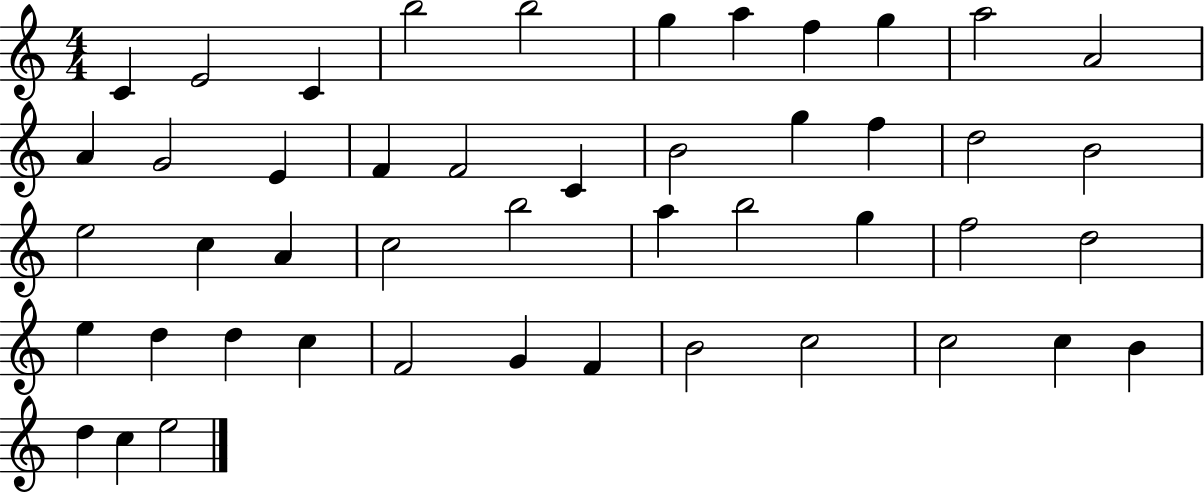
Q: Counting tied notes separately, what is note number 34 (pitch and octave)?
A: D5